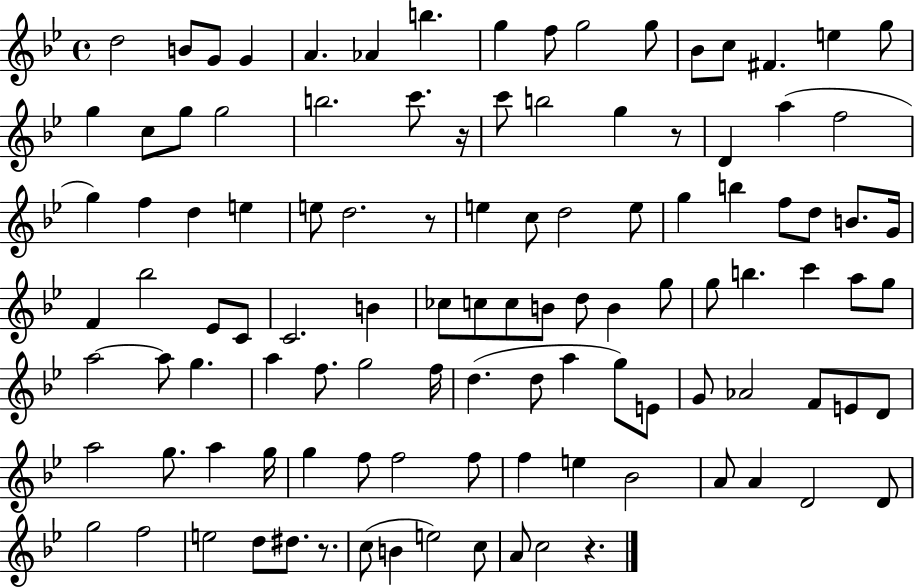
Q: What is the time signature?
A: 4/4